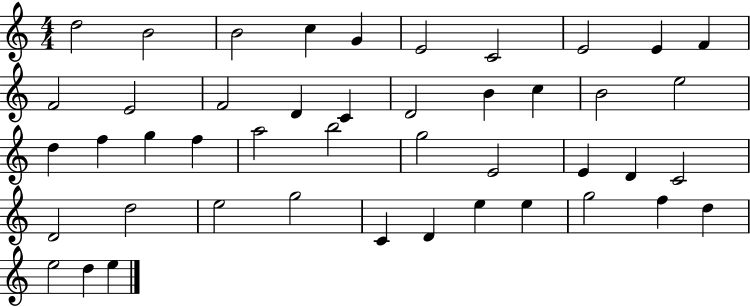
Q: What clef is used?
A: treble